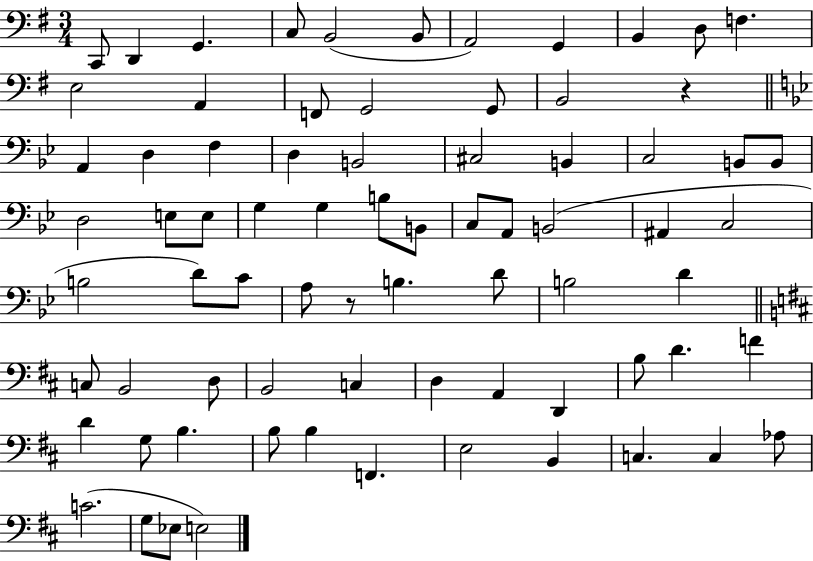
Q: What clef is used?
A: bass